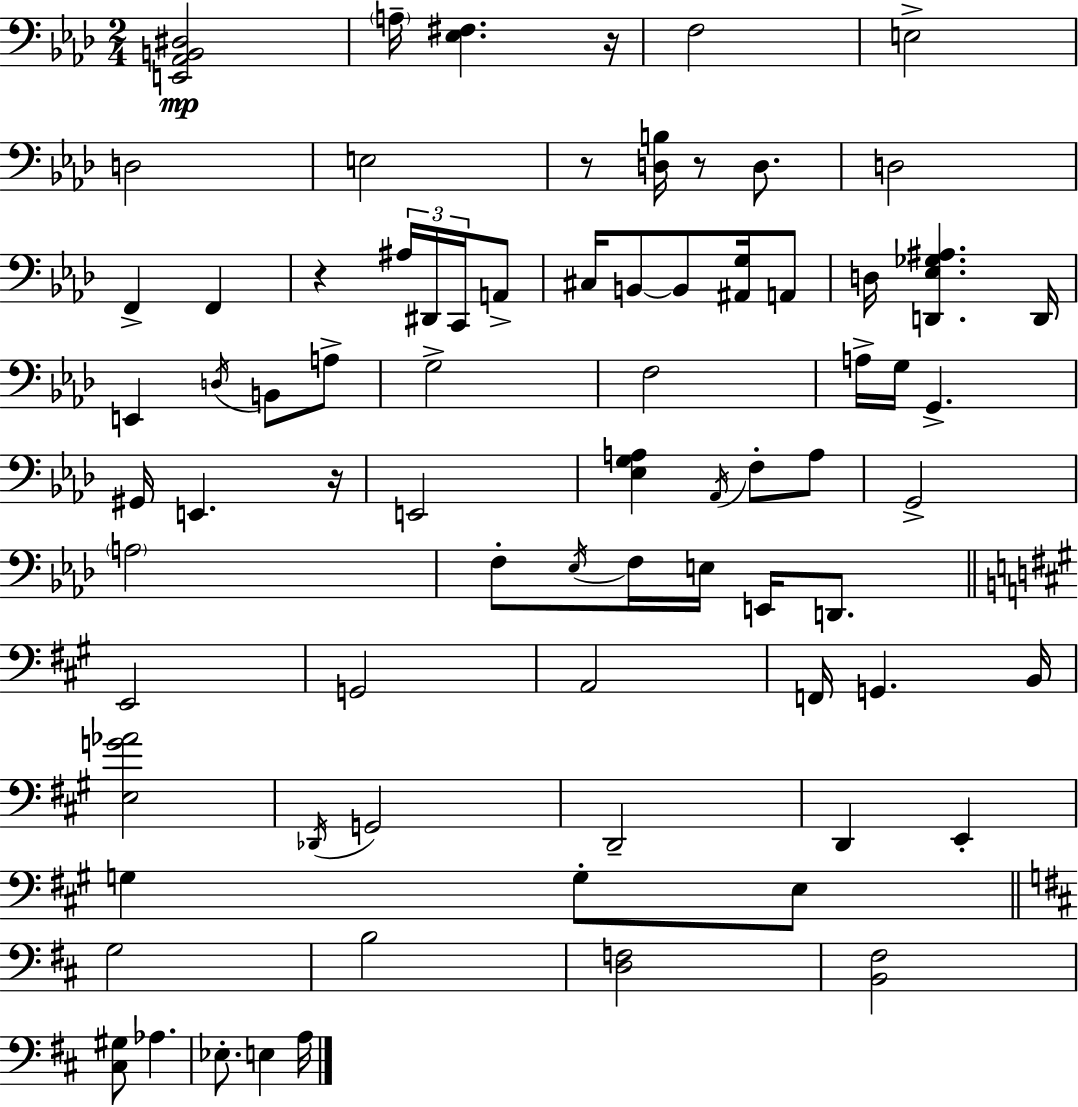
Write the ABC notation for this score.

X:1
T:
M:2/4
L:1/8
K:Ab clef=bass
!mp![=E,,A,,=B,,^D,]4 | !tenuto!=A,/2 [E,^F,]3 z/2 | F,4 | !accent!=E,4 |
=D,4 | =E,4 | z [=D,=B,]/2 z =D,3/2 | =D,4 |
!accent!F,,2 F,,2 | z2 (3^A,/2 ^D,,/2 C,,/2 !accent!=A,, | ^C,/2 =B,,- =B,, [^A,,G,]/2 =A,, | =D,/2 [=D,,E,_G,^A,]3 =D,,/2 |
=E,,2 {/=D,/2} =B,, !accent!=A, | !accent!G,4 | F,4 | !accent!=A,/2 G,/2 !accent!G,,3 |
^G,,/2 =E,,3 z/2 | =E,,4 | [E,G,=A,]2 {/_A,,/2} .F, =A, | !accent!G,,4 |
=A,4 | .F, {/E,/2} F,/2 =E,/2 =E,,/2 =D,,3/2 ||
K:A clef=bass
E,,4 | =G,,4 | A,,4 | =F,,/2 =G,,3 B,,/2 |
[E,=G_A]4 | {/_D,,/2} =G,,4 | !tenuto!D,,4 | D,,2 .E,,2 |
=G,2 .=G, E, ||
K:D clef=bass
G,4 | B,4 | [D,=F,]4 | [B,,F,]4 |
[C,^G,] _A,3 | ._E,3/2 =E,2 A,/2 |]